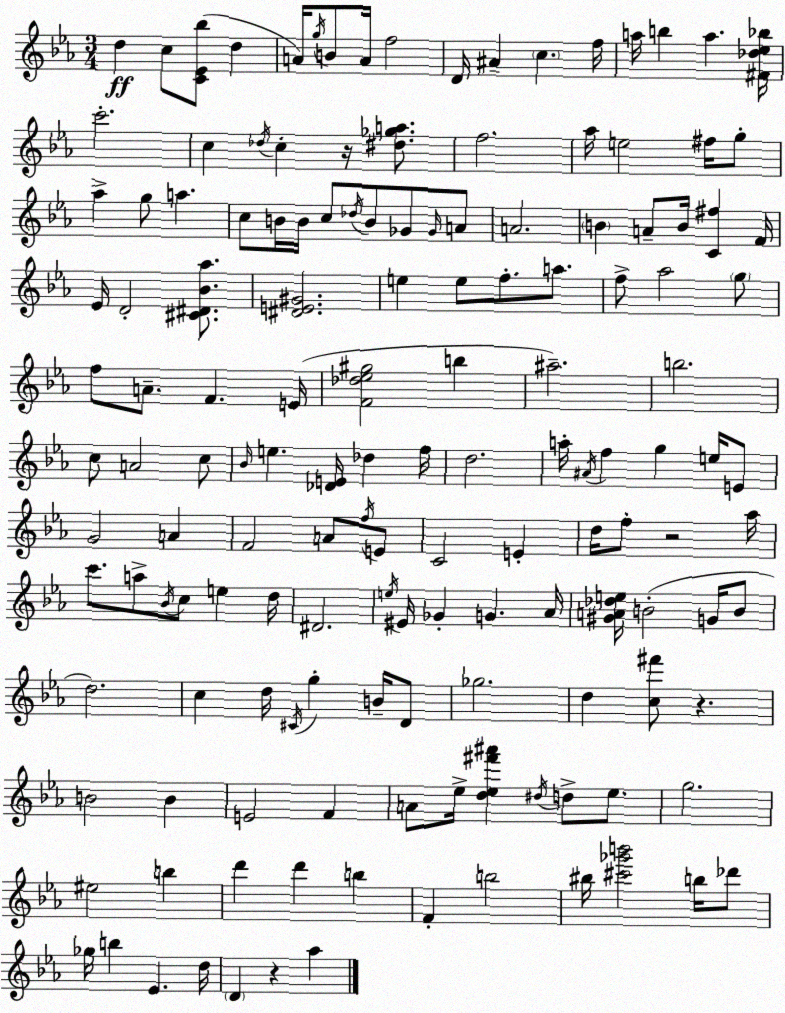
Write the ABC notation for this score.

X:1
T:
M:3/4
L:1/8
K:Cm
!ff!d2 c ([CEb] d2 | =A/2) {/g/2} =B =A/2 f4 | D/2 !tenuto!^A2 c3 f/2 | =a/2 =b2 =a3 [^F_de_b]/2 |
.c'6 | c2 {/_d/2} .c2 z/2 [^d_g=a]3/2 | f6 | a/2 =e4 ^f/2 .g |
!accent!a2 g =a3 | c =B/2 =B/2 c {/_d/2} =B _G {_G/2} =A | =A6 | =B2 !tenuto!=A =B/2 [C^f]2 =F/2 |
E/2 .D4 [^C^DBa]3/2 | [^D=E^G]6 | =e2 =e .f3/2 =a3/2 | !accent!f a4 g |
f !tenuto!=A3/2 F3 (=E/2 | [F_de^g]4 =b2 | !tenuto!^a6) | =b6 |
c =A4 c | {B/2} =e3 [_D=E]/2 _d2 f/2 | d6 | .=a/2 {/^A/2} f2 g2 =e/2 =E |
G4 =A2 | F4 =A {/f/2} =E | C4 .=E2 | d/2 .f z4 a/2 |
c'3/2 !accent!=a {/B/2} c =e2 d/2 | ^D6 | {/=e/2} ^E/2 ._G2 =G3 A/2 | [^G=A_d=e]/2 (.=B4 =G/2 =B |
d6) | c2 d/2 {/^C/2} .g2 !tenuto!=B/2 D | _g6 | d2 [c^f'] z3 |
=B4 =B2 | =E4 F2 | =A !accent!e/2 [de^f'^a']2 {/^d/2} !accent!=d e3/2 | g6 |
^e4 =b2 | d'2 d'2 =b2 | .F2 =b4 | ^b/2 [^c'_g'=b']4 =b/2 _d' |
_g/2 =b2 E3 d/2 | D2 z2 a2 |]